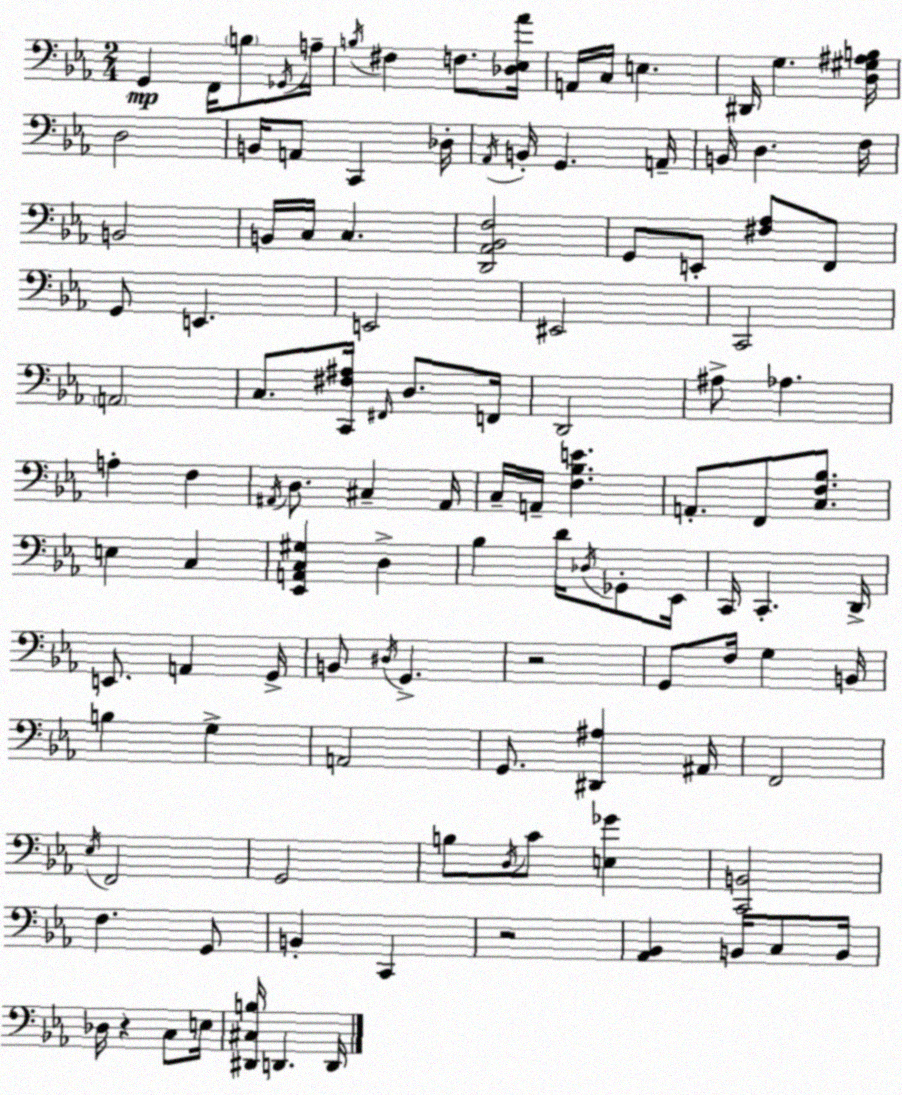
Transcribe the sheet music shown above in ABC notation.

X:1
T:
M:2/4
L:1/8
K:Cm clef=bass
!mp!G,,2 F,,/2 =B, {/_G,,/2} !tenuto!=A,/2 | {/=B,/2} ^F,2 =F,3/2 [_D,E,A]/2 | =A,,/2 C,/2 =E,3 | ^D,,/2 G,3 [=D,^G,^A,=B,]/2 |
D,4 | =B,,/2 =A,, C,,2 ._D,/2 | {/A,,/2} .=B,,/2 G,,3 !tenuto!=A,,/2 | =B,,/2 D,3 F,/2 |
=B,,4 | =B,,/2 C,/2 C,3 | [D,,A,,B,,F,]4 | G,, .=E,, [^F,A,] =F,, |
G,, =E,,3 | =E,,4 | ^E,,4 | C,,4 |
=A,,4 | C,3/2 [C,,^F,^A,]/2 {^F,,/2} D,3/2 =F,,/2 | D,,4 | !accent!^A, _A,3 |
.=A,2 F,2 | {/^A,,/2} D,3/2 !tenuto!^C,2 ^A,,/2 | !tenuto!C,/2 !tenuto!=A,,/2 [F,B,=E]3 | .=A,,3/2 F,, [C,F,B,]3/2 |
=E,2 C,2 | [E,,=A,,C,^G,]2 !accent!D,2 | B,2 D/2 {/_D,/2} ._G,, E,,/2 | C,,/2 .C,,3 !accent!D,,/2 |
=E,,3/2 =A,,2 !accent!G,,/2 | =B,, {/^D,/2} !accent!G,,3 | z4 | G,, F,/2 G,2 =B,,/2 |
=B,2 !accent!G,2 | =A,,4 | G,,3/2 [^D,,^A,]2 ^A,,/2 | F,,4 |
{/E,/2} F,,4 | G,,4 | =B, {/D,/2} C [=E,_G]2 | [C,,=B,,]4 |
F,3 G,, | .=B,,2 C,,2 | z4 | [A,,B,,]2 =B,,/2 C, =B,,/2 |
_D,/2 z2 C, =E,/2 | [^D,,^C,=B,]/2 =D,,3 =D,,/2 |]